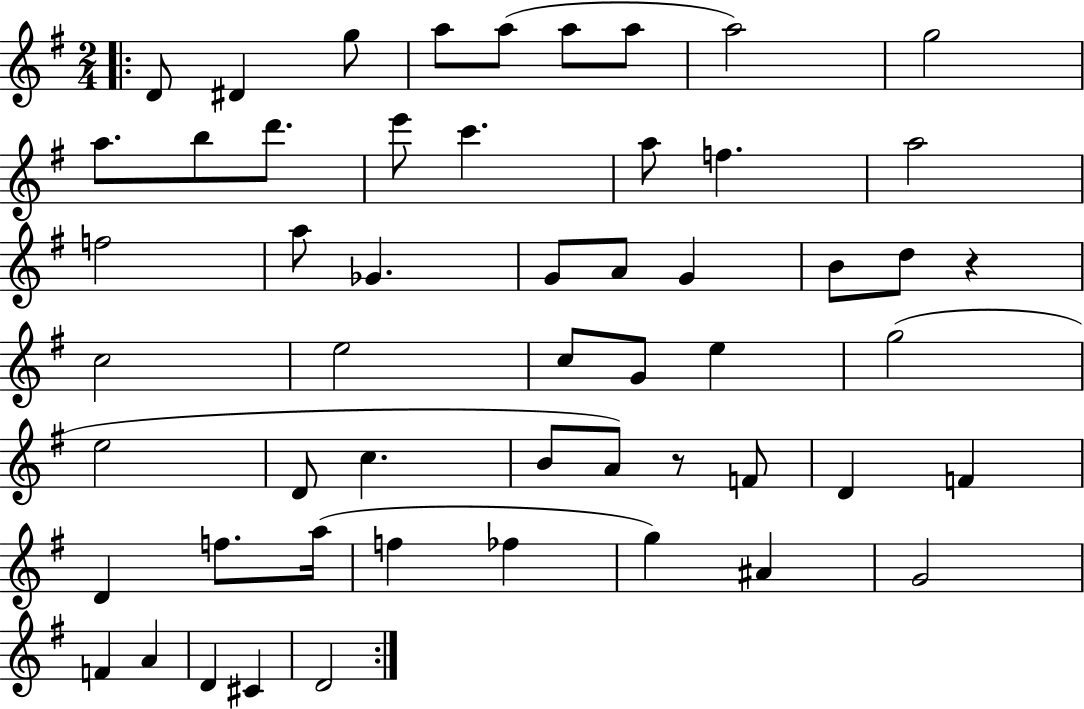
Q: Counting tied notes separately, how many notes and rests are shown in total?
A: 54